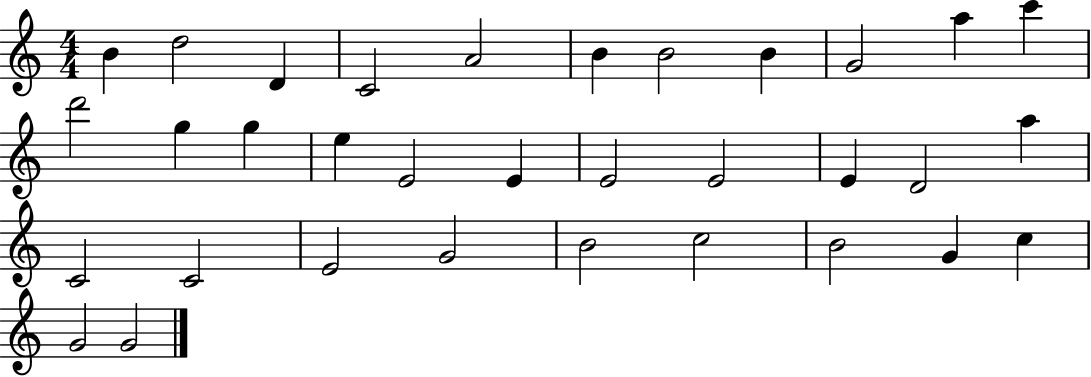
B4/q D5/h D4/q C4/h A4/h B4/q B4/h B4/q G4/h A5/q C6/q D6/h G5/q G5/q E5/q E4/h E4/q E4/h E4/h E4/q D4/h A5/q C4/h C4/h E4/h G4/h B4/h C5/h B4/h G4/q C5/q G4/h G4/h